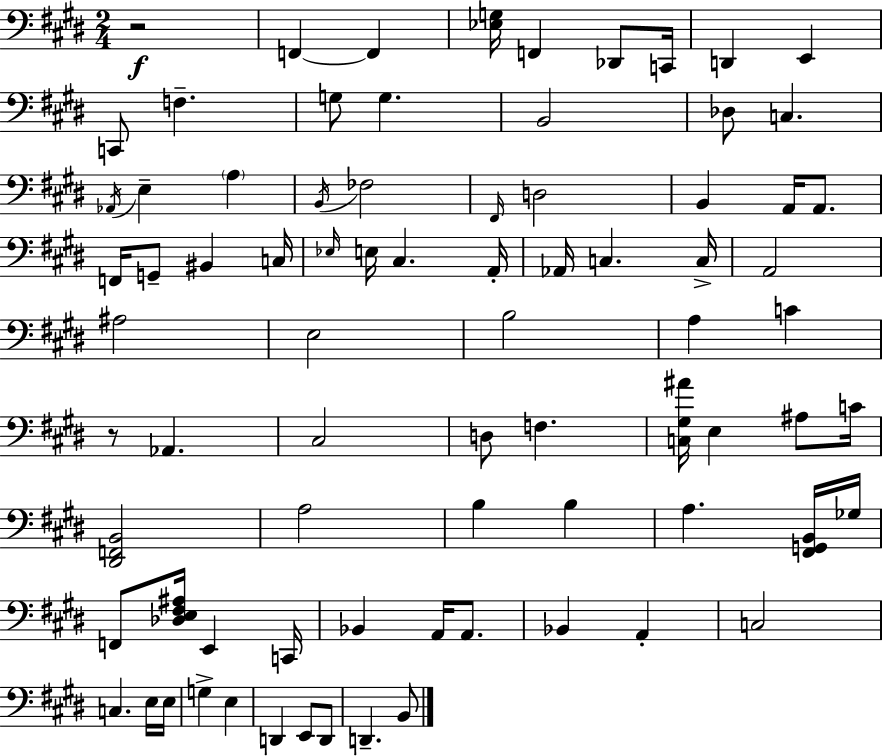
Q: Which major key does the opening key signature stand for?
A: E major